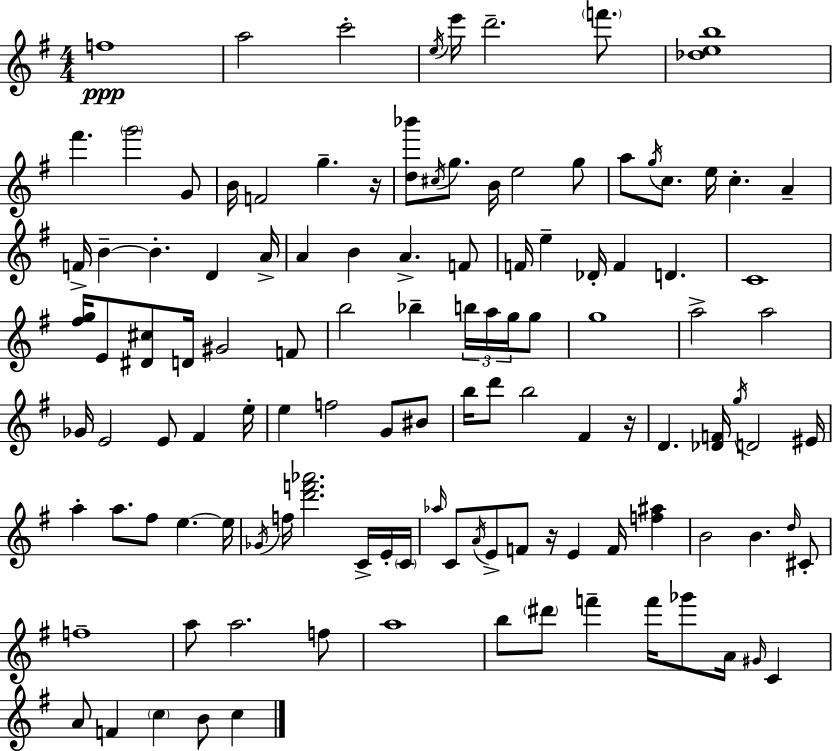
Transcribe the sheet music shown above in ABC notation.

X:1
T:
M:4/4
L:1/8
K:G
!ppp!=f8 | a4 .c'4 | {/e/2} e'/2 !tenuto!d'6 =f'3/2 | [_deb]8 |
f'3 g'4 G | B/2 =F4 !tenuto!g3 z/2 | [d_b'] {/^c/2} g3/2 =B/2 e4 g | a {/g/2} c3/2 e/2 .c3 !tenuto!A2 |
!accent!=F/2 !tenuto!B2- .B3 D2 !accent!A/2 | A2 B2 !accent!A3 =F | =F/2 !tenuto!e2 ._D/2 =F2 =D3 | C8 |
[fg]/2 E [^D^c] =D/2 ^G4 =F | b4 !tenuto!_b2 (3=b/2 a/2 g/2 g | g8 | !accent!a4 a4 |
_G/2 E4 E F2 .e/2 | e2 =f4 G ^B | b/2 d' b4 F2 z/2 | D3 [_D=F]/2 {/g/2} =D4 ^E/2 |
.a2 a3/2 f e3- e/2 | {/_G/2} =f/2 [d'=f'_a']6 !accent!C/2 .E/2 C/2 | {_a/2} C {/=A/2} !accent!E =F z/2 E2 =F/2 [=f^a]2 | B4 B3 {d/2} .^C |
!tenuto!=f8 | a a6 =f | a8 | b ^d' !tenuto!=f'2 =f'/2 _g' A/2 {^G/2} C2 |
A =F2 c2 B c2 |]